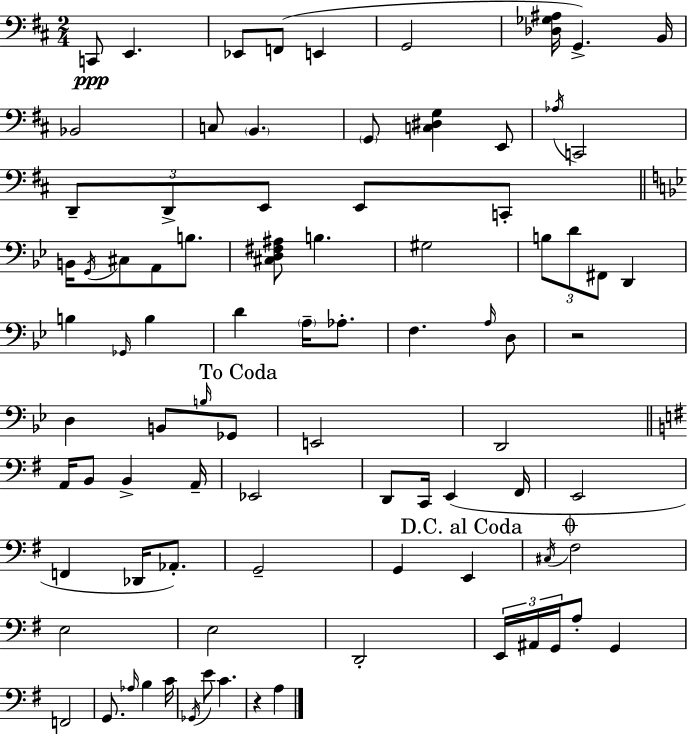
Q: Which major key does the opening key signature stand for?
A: D major